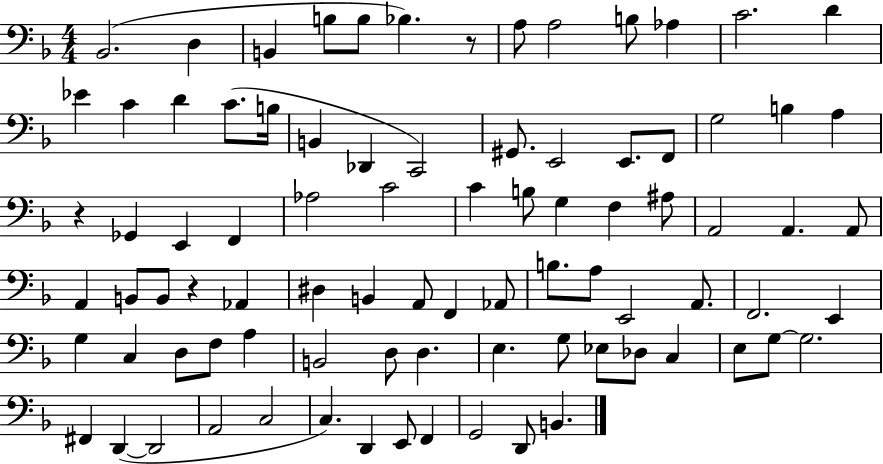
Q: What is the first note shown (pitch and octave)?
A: Bb2